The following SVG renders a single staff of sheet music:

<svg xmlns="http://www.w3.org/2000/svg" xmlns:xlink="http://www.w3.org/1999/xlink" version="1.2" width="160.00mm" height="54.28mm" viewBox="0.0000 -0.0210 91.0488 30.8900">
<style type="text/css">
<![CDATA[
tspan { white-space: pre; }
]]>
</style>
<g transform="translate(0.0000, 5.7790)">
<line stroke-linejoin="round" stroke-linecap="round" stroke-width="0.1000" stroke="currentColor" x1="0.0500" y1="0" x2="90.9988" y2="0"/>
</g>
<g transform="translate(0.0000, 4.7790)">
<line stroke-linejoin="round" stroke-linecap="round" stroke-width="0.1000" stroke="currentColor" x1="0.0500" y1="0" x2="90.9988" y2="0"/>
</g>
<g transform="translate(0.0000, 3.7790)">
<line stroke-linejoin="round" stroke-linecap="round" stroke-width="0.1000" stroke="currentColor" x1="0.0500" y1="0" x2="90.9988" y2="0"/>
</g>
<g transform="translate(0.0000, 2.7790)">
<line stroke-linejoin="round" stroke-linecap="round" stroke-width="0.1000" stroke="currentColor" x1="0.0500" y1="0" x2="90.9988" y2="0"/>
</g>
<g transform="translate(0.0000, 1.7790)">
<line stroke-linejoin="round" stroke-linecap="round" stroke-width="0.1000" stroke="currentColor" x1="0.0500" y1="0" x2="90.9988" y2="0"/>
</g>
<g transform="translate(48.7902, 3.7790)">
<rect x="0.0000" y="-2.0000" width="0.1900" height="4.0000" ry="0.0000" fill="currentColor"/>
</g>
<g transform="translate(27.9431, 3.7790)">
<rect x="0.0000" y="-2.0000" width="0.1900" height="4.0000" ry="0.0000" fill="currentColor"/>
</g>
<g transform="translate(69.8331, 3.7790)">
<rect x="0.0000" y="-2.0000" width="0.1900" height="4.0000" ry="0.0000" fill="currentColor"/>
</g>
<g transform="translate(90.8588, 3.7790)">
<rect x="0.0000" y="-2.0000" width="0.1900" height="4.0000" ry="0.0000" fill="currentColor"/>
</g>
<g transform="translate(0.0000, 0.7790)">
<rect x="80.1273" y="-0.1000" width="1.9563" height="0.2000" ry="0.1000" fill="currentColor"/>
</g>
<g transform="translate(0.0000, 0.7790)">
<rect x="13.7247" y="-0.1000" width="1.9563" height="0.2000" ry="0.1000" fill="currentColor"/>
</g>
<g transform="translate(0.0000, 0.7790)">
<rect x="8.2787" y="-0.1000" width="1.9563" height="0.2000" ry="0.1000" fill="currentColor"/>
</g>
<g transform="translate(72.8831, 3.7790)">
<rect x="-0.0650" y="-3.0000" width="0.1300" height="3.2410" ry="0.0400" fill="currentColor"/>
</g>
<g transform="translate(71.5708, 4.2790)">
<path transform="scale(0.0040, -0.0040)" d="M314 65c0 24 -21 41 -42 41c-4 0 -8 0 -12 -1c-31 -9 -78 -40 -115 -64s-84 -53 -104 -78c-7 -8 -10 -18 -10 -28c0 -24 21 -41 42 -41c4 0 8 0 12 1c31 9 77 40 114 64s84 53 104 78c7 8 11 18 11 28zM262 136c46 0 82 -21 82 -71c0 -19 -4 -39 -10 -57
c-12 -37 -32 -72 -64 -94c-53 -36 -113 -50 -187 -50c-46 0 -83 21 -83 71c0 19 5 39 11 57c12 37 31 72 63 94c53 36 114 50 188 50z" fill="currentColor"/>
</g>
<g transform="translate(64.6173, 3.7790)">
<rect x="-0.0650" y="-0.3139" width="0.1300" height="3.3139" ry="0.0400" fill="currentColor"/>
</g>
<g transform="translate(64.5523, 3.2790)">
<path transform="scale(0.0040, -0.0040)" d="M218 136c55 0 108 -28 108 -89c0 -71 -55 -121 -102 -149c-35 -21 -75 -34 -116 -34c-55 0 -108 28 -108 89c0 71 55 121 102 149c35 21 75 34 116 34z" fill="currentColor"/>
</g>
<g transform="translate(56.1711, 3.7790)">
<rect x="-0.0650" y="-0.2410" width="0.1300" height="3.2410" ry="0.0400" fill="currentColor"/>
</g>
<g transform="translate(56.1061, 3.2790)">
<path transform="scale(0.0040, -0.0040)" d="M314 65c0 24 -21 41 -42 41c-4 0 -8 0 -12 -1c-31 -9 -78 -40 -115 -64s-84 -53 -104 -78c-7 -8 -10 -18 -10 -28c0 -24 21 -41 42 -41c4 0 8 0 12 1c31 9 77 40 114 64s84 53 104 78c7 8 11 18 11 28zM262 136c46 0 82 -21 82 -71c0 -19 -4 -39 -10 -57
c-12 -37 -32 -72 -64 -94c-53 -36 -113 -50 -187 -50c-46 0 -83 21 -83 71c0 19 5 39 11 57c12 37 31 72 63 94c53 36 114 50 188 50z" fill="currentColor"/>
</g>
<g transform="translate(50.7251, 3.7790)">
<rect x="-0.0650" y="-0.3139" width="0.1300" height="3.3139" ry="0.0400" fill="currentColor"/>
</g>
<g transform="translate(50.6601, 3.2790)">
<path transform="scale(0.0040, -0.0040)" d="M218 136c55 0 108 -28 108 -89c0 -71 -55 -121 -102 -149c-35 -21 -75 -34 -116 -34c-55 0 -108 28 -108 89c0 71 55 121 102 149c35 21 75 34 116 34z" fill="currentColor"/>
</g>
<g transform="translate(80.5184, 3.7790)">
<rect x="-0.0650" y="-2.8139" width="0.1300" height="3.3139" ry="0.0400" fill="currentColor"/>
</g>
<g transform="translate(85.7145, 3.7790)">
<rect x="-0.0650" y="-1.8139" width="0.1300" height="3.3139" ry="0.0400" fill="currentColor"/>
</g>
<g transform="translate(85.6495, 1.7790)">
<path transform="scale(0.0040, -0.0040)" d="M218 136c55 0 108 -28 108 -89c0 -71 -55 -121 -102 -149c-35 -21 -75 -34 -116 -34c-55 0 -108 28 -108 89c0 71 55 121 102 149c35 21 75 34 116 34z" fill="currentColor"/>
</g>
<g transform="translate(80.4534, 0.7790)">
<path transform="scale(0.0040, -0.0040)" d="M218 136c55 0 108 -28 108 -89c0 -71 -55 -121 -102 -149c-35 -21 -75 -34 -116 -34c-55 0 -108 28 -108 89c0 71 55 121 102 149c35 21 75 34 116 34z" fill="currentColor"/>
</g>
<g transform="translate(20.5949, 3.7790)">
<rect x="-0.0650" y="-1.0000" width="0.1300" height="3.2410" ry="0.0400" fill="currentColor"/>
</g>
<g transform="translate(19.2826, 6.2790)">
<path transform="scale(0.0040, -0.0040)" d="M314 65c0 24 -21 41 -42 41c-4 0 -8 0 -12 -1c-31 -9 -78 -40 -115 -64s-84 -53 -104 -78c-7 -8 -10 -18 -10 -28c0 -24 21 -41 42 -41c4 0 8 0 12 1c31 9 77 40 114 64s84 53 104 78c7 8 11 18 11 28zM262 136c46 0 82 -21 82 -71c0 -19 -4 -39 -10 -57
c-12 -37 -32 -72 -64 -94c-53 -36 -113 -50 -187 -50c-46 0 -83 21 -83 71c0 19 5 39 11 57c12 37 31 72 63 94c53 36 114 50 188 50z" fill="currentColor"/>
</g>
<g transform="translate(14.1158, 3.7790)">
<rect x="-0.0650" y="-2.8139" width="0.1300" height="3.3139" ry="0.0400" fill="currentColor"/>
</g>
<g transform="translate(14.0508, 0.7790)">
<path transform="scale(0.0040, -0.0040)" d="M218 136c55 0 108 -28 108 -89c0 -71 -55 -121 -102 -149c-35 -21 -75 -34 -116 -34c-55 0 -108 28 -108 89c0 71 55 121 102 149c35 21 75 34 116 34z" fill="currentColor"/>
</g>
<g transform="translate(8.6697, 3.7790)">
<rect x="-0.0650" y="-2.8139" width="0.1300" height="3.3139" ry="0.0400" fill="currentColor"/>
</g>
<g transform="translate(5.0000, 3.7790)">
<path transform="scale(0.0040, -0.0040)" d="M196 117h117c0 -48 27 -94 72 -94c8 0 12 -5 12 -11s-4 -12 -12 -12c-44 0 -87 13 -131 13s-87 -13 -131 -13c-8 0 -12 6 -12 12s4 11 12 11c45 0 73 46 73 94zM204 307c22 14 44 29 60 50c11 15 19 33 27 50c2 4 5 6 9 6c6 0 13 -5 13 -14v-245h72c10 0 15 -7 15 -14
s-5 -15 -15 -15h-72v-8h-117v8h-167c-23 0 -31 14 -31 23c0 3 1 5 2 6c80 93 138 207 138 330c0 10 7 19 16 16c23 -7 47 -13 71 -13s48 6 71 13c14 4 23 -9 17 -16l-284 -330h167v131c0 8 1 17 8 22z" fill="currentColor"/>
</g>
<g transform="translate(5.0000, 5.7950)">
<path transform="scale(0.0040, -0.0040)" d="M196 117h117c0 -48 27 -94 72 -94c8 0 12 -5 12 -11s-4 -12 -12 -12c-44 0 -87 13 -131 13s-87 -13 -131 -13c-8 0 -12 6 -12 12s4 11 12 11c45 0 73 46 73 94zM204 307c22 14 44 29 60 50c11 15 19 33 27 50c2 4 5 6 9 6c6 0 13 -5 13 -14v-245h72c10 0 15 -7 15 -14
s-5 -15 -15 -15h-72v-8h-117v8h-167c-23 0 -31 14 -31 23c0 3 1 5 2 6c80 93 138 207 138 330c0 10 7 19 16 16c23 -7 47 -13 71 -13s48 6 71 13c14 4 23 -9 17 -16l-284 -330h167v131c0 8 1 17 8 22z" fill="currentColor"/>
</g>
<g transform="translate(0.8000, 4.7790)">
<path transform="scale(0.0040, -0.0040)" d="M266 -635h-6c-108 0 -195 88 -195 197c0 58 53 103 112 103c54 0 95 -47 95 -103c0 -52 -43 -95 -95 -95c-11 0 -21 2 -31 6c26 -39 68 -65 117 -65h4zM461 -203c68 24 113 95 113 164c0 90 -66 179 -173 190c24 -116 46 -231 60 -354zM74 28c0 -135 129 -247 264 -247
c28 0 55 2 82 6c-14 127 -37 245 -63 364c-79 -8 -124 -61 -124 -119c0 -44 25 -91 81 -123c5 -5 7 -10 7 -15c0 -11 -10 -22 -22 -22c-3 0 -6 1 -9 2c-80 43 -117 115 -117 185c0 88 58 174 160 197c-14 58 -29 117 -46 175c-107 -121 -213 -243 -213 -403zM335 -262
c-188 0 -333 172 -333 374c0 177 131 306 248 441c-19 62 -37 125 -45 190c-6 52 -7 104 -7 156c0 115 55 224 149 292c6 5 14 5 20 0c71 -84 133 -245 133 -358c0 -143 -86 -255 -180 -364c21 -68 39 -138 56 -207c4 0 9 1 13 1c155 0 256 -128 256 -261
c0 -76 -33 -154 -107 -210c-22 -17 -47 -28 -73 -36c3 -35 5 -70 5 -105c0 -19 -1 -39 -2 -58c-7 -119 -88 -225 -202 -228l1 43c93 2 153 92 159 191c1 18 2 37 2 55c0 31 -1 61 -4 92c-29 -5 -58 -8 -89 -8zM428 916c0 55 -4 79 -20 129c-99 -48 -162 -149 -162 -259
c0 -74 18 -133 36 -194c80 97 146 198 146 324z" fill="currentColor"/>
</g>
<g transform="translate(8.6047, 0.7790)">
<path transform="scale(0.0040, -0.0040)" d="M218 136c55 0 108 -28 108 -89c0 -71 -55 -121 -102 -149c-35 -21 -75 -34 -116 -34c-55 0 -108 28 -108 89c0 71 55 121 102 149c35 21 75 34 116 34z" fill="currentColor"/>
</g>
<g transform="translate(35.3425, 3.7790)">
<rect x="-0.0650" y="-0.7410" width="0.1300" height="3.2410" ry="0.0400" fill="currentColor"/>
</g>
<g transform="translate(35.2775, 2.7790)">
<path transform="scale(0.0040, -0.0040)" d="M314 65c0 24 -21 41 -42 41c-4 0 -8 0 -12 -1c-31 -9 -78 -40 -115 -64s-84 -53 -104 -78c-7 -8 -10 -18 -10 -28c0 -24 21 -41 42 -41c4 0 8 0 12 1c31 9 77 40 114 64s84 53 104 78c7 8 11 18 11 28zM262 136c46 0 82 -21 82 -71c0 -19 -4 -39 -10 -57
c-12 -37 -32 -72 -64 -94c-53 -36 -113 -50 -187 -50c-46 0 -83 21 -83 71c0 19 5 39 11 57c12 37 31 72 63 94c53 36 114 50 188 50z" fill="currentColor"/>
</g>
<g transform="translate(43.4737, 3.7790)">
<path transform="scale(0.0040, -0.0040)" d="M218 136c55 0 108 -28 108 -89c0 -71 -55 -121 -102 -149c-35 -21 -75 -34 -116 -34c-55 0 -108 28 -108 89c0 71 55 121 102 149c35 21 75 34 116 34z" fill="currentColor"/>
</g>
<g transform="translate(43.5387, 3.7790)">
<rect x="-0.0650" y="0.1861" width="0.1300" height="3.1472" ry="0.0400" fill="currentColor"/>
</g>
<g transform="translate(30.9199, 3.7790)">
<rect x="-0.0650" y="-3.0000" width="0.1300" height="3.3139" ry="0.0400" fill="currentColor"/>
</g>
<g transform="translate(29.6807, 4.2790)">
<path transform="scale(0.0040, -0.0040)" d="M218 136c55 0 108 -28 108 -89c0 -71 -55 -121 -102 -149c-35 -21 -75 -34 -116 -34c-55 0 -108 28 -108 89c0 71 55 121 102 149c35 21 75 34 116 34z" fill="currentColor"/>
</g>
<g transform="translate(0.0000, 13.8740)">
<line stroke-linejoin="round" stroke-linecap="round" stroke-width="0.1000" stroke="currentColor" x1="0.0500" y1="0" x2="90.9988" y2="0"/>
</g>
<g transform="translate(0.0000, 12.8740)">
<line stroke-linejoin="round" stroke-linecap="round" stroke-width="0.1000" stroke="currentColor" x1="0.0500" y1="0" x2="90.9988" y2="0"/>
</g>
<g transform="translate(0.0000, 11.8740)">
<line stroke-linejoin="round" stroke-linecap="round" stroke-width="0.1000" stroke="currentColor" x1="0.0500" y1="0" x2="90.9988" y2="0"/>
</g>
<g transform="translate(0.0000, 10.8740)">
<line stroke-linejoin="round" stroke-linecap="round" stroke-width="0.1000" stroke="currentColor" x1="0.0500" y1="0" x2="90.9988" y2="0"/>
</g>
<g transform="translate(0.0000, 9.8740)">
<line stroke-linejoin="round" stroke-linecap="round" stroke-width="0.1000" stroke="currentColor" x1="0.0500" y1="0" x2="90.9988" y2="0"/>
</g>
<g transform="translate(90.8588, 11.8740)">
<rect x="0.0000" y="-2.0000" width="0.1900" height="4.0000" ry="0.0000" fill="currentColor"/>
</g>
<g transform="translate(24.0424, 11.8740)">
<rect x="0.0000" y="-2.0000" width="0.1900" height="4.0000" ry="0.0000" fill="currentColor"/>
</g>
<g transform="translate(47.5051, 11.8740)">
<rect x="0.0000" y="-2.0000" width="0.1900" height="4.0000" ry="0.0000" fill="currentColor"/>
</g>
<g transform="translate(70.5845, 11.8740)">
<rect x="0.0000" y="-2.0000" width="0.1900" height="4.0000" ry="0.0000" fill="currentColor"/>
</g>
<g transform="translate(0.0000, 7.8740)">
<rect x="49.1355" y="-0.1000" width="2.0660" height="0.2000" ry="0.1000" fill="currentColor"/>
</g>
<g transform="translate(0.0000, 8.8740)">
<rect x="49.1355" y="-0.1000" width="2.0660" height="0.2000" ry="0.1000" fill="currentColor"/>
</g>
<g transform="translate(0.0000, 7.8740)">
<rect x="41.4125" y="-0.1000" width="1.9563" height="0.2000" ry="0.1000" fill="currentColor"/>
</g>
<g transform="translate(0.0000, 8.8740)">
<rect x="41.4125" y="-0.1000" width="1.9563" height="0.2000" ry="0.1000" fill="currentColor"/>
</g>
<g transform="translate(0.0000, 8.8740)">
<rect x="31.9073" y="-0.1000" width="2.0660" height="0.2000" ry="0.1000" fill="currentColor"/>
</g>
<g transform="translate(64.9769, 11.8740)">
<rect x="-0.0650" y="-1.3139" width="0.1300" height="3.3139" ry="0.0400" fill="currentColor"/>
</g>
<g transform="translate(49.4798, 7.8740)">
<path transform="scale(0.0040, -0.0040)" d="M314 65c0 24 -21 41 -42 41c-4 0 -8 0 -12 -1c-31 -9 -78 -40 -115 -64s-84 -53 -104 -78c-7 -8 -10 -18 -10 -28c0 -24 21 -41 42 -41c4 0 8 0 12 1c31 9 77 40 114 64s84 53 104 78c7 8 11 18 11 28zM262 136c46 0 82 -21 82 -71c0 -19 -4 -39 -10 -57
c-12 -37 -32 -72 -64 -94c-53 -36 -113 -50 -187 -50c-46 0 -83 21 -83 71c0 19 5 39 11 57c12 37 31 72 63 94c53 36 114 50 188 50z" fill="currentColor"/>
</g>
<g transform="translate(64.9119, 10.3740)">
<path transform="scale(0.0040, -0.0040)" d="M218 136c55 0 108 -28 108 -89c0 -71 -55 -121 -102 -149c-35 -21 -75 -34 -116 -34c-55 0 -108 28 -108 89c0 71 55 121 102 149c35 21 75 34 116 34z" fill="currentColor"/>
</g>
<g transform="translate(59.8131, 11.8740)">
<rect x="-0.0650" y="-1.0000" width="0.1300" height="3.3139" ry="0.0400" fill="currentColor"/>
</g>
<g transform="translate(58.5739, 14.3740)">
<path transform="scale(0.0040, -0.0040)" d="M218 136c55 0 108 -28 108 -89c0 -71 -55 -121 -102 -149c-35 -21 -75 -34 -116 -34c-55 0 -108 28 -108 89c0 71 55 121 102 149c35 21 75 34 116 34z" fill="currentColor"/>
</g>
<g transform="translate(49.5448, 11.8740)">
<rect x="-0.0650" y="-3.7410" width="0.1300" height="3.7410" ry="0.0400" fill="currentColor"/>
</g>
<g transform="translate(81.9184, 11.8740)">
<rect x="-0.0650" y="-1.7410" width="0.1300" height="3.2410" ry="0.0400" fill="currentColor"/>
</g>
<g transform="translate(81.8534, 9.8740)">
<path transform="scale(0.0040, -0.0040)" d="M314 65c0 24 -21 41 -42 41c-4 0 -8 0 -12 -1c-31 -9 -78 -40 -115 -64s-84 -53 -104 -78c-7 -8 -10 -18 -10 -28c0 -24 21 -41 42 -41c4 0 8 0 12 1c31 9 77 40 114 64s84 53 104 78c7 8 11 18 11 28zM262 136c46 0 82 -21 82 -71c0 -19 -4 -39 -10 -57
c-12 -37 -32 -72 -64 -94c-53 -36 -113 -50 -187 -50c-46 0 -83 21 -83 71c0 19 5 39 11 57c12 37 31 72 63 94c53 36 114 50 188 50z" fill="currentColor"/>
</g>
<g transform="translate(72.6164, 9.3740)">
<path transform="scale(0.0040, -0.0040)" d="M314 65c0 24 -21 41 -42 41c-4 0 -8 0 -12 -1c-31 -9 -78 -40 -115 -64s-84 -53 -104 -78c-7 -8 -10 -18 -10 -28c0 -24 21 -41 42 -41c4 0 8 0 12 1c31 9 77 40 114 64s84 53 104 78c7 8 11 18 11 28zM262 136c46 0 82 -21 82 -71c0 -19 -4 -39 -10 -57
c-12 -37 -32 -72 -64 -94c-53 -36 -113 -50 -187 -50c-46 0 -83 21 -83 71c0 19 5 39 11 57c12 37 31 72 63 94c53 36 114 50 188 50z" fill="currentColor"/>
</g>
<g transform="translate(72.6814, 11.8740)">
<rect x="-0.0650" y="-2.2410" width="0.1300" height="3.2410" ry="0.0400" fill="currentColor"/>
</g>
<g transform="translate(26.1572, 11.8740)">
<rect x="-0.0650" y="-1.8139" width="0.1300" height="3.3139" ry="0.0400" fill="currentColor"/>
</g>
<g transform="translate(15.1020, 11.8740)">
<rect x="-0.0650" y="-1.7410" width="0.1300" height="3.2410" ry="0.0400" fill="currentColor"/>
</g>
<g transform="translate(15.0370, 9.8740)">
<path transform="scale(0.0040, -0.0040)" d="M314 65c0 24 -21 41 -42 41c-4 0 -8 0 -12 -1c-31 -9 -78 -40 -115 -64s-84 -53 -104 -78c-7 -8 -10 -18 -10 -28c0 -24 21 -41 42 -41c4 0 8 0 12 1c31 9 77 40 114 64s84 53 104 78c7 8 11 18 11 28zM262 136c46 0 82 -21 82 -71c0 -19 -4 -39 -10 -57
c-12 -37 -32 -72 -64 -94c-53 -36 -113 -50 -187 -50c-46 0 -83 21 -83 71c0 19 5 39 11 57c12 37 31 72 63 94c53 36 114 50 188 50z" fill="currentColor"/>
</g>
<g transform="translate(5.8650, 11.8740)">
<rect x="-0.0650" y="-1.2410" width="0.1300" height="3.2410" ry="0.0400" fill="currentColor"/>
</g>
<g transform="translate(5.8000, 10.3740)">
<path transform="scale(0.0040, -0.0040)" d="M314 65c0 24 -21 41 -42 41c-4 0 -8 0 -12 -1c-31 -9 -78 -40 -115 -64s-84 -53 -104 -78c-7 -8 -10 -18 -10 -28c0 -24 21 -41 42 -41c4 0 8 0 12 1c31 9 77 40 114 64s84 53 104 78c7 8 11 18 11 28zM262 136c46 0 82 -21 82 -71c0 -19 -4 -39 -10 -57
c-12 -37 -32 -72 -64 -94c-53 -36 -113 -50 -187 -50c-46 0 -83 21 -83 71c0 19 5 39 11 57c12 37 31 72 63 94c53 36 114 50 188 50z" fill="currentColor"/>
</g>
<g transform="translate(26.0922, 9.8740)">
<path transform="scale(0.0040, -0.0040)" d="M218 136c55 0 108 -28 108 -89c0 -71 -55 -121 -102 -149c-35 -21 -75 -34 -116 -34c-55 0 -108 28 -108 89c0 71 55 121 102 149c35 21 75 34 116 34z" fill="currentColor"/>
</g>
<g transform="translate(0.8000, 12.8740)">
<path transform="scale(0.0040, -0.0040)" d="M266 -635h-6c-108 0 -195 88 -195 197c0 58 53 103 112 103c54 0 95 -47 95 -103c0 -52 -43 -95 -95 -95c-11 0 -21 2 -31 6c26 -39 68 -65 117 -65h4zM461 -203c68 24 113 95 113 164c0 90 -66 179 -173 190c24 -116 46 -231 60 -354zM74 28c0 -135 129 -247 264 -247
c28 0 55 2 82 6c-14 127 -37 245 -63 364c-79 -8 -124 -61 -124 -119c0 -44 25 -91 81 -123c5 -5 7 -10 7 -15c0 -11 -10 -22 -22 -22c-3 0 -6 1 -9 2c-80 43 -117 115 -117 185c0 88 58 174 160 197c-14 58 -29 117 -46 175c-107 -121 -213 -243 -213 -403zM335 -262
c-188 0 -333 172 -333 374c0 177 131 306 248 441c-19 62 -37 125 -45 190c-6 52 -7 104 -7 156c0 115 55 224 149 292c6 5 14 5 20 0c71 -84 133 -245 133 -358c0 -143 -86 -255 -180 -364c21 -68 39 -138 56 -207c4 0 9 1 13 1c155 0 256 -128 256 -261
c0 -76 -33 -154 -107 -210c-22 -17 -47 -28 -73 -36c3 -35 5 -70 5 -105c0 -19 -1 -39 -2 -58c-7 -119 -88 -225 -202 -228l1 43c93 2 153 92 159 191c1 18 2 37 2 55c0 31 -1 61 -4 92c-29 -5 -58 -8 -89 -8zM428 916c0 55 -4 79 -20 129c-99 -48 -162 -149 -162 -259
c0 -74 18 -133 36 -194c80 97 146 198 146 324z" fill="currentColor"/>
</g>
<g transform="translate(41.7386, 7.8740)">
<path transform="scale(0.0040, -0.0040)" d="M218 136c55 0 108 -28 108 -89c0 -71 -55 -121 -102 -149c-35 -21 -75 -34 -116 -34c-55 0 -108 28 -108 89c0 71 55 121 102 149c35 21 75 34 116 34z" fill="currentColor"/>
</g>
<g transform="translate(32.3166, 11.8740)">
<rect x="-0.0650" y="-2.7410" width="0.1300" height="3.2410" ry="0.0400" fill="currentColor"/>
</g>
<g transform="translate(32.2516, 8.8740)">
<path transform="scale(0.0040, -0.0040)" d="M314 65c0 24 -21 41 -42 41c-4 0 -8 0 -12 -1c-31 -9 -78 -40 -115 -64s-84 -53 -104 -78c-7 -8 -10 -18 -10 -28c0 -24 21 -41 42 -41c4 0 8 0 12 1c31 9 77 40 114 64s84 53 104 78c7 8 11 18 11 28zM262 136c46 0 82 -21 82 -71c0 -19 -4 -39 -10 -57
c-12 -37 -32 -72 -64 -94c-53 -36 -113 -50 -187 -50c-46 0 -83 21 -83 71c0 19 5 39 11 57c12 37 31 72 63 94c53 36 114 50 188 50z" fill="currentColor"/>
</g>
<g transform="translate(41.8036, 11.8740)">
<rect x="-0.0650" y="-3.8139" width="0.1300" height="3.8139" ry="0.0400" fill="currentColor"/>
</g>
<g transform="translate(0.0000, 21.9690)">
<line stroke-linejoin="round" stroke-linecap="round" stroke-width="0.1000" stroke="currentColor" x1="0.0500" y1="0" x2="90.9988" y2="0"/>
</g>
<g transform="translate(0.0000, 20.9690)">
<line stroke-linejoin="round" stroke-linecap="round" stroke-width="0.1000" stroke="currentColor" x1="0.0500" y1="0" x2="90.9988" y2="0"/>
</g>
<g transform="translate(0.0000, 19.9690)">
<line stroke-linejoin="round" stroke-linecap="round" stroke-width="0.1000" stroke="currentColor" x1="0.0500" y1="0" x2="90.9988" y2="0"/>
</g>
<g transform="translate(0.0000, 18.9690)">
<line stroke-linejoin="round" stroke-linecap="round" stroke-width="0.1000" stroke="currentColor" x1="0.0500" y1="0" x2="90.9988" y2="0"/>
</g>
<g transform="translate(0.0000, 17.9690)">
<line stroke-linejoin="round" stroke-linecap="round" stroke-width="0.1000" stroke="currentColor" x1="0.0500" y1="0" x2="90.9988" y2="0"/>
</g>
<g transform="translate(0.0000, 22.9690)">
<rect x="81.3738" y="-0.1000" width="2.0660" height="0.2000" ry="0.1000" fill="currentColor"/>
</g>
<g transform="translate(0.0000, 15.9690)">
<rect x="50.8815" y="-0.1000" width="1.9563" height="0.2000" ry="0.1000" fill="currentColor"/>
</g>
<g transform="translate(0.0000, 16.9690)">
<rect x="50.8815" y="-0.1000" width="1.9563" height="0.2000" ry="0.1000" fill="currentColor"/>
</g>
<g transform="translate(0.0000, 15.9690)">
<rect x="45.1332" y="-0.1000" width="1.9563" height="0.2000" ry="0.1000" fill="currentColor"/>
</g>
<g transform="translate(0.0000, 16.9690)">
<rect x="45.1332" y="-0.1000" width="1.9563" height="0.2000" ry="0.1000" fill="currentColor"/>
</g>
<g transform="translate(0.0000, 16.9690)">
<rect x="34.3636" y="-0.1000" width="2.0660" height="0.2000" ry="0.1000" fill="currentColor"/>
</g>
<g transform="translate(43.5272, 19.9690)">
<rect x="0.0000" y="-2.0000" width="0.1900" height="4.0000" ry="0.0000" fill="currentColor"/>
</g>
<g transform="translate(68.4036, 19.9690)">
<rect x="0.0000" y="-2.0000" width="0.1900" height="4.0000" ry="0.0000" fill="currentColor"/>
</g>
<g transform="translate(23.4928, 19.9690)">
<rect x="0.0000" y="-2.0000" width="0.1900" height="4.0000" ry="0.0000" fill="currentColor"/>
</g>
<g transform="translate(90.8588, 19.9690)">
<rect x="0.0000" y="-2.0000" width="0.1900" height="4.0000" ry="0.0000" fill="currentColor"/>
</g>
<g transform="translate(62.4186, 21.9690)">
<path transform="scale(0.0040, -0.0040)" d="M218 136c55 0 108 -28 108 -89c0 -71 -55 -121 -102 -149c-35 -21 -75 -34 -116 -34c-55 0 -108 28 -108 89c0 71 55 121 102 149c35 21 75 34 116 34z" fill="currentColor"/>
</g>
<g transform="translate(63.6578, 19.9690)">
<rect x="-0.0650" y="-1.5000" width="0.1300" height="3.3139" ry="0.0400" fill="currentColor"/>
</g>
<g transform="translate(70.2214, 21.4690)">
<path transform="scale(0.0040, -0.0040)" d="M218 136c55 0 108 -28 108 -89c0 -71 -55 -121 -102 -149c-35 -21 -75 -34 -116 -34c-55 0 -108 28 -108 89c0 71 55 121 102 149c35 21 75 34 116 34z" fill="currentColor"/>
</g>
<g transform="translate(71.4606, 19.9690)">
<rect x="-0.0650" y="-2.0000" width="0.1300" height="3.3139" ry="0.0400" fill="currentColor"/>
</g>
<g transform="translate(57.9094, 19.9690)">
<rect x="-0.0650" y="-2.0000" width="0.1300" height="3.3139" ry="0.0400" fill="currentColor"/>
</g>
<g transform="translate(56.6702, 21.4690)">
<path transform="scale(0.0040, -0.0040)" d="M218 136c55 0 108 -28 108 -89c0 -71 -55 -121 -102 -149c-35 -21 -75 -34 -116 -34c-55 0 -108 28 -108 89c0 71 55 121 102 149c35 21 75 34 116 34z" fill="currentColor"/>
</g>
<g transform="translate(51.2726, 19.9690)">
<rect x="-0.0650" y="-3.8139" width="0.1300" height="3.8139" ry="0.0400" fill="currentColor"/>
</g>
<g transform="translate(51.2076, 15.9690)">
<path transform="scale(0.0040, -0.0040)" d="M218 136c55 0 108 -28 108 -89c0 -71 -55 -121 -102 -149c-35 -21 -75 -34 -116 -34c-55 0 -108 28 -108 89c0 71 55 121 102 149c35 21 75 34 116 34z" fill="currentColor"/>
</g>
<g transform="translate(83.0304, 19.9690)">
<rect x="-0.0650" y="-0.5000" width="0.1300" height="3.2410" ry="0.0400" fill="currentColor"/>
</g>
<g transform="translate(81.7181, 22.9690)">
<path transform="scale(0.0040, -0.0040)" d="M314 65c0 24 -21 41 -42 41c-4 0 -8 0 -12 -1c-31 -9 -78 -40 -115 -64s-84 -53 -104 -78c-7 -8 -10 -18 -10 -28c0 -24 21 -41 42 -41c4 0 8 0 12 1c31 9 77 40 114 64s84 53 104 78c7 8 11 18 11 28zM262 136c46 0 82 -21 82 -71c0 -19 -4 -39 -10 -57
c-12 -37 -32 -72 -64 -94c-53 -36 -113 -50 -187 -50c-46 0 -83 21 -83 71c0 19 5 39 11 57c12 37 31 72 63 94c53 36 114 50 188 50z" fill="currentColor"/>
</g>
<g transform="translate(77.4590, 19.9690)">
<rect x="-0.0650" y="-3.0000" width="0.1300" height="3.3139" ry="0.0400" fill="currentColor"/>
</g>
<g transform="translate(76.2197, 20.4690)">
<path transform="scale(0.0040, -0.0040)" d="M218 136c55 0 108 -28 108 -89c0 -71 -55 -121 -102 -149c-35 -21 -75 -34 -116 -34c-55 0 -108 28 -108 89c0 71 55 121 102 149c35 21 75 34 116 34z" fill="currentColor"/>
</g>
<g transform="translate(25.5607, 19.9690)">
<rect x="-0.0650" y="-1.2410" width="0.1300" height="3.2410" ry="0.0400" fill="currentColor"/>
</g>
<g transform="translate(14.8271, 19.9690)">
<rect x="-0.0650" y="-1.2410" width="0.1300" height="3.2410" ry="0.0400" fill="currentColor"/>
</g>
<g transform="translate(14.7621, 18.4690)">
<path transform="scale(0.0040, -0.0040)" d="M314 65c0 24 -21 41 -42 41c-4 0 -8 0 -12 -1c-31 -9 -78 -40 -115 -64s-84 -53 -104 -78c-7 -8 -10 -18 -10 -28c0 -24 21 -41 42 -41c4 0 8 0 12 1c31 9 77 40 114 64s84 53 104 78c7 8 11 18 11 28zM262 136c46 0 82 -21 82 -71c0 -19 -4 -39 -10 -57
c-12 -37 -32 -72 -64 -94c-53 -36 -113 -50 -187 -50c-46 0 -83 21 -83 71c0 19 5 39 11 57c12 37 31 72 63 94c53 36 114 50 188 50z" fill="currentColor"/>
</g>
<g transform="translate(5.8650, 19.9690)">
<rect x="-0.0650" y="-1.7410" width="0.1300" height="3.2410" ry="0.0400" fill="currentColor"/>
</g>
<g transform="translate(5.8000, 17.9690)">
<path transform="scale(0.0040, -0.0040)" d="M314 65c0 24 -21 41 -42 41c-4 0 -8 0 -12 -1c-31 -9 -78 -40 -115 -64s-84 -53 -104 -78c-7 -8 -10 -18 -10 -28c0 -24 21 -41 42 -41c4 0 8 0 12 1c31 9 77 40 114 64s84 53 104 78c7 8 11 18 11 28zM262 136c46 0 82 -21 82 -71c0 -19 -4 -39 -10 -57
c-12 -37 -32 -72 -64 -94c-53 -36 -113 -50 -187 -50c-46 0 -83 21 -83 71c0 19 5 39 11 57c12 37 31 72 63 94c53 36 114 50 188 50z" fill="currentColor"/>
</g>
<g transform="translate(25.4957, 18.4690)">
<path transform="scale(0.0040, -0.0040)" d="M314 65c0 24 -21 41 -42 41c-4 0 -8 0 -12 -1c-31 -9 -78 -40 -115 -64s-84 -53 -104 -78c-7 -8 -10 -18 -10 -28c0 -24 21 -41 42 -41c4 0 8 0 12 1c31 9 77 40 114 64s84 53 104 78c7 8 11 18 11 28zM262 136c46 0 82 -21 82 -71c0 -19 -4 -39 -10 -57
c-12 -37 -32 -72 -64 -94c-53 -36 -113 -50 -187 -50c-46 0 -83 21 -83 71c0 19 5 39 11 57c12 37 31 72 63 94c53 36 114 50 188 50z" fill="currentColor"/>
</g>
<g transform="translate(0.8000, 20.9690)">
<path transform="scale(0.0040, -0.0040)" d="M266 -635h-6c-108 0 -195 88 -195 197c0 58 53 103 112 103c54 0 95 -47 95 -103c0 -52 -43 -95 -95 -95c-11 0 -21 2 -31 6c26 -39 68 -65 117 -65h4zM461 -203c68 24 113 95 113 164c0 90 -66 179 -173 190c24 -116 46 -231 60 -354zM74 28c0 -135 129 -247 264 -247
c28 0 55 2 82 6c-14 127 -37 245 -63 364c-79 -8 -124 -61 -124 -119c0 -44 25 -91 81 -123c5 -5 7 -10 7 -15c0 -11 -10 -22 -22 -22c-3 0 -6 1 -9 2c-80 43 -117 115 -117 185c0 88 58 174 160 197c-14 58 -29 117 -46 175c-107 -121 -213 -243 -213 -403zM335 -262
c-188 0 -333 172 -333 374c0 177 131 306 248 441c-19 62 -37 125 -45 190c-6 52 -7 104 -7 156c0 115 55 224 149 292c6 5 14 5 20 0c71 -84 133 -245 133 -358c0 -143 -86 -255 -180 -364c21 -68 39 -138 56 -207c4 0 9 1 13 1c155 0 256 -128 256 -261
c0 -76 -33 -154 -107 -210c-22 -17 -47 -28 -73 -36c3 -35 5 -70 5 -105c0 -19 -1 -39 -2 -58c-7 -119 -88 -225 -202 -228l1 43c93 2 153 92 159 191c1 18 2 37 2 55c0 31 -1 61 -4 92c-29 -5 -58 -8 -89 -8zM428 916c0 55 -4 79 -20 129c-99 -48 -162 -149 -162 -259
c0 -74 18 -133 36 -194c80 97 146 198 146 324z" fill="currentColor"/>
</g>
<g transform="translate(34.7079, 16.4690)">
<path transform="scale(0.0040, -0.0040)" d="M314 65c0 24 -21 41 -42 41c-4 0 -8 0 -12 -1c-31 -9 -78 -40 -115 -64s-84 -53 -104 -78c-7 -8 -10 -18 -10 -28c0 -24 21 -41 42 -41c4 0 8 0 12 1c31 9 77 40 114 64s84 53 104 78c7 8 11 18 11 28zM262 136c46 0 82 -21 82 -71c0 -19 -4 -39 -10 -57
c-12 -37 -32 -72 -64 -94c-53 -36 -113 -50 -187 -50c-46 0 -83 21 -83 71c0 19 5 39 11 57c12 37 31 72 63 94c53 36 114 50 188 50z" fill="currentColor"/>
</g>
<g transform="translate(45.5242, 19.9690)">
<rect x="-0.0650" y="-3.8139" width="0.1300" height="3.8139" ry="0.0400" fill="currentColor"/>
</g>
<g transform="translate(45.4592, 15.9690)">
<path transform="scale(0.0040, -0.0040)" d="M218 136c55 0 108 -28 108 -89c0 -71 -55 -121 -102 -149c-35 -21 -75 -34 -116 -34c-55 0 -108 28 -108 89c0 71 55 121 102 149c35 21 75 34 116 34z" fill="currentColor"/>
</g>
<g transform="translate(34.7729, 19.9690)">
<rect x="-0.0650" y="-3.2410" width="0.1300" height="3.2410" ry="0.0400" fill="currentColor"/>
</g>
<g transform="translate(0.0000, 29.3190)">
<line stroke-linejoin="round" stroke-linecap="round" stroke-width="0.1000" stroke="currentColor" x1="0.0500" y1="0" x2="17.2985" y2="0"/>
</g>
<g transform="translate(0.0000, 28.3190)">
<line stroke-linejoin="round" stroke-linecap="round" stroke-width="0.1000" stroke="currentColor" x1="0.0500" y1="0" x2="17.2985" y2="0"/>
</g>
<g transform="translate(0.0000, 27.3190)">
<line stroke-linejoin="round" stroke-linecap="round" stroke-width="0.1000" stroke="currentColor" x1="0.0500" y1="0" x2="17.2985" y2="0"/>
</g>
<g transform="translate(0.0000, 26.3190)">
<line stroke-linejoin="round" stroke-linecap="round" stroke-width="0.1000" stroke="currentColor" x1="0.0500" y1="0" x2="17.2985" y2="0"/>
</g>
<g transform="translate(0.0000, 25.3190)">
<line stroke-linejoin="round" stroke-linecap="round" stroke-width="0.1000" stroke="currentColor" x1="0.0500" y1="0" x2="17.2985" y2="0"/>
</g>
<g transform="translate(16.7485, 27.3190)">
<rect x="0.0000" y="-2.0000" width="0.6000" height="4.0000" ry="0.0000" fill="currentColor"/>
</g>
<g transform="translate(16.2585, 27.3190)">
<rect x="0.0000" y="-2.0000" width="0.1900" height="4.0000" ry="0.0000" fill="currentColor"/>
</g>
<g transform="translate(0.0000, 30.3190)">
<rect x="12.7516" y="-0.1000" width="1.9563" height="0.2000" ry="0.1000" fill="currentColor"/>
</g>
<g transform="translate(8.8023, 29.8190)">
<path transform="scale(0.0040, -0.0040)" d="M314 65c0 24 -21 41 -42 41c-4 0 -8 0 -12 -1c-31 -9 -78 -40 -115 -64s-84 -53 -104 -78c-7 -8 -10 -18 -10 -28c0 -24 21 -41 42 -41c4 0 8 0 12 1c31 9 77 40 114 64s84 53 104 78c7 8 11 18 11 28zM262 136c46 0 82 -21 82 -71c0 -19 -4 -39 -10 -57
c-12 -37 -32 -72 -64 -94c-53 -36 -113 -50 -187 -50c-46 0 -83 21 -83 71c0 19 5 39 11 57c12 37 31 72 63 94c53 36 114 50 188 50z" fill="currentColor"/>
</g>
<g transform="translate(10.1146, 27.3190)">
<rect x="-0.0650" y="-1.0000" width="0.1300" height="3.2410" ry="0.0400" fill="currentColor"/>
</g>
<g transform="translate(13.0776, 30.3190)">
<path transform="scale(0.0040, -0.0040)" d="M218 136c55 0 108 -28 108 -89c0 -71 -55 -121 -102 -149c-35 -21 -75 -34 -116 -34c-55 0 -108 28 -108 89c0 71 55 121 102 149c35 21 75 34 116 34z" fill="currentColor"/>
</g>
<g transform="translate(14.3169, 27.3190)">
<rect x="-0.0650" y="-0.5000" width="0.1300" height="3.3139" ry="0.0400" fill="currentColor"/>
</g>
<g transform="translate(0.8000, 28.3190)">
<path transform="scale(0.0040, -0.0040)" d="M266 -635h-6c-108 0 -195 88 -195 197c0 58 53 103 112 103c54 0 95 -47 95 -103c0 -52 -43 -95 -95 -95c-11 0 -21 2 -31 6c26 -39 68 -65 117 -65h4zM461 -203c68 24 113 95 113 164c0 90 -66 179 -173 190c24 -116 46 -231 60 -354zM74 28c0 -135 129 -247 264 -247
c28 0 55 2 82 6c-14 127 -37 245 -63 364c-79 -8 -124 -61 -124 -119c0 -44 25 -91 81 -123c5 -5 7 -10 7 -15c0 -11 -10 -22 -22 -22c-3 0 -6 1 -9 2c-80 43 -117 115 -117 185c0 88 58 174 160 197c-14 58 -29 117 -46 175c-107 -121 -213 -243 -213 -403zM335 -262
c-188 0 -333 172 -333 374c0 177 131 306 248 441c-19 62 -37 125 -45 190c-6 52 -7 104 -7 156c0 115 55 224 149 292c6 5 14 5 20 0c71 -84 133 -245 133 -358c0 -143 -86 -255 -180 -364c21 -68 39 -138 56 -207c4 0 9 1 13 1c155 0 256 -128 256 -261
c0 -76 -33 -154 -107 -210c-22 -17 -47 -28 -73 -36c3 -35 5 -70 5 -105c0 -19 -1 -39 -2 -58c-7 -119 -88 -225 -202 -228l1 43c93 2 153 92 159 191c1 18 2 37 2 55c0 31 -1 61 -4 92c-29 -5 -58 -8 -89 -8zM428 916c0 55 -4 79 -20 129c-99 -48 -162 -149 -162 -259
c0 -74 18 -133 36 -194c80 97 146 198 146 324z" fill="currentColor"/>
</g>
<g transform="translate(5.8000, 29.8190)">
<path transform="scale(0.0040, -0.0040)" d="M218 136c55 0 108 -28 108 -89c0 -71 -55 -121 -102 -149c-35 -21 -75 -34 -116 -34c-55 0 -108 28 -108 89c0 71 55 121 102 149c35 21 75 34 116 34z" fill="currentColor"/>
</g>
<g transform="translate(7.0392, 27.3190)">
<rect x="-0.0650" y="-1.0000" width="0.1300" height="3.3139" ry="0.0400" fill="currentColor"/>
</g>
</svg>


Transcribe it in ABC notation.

X:1
T:
M:4/4
L:1/8
K:C
a2 a2 D4 | A2 d4 B2 | c2 c4 c2 | A4 a2 f2 |
e4 f4 | f2 a4 c'2 | c'4 D2 e2 | g4 f4 |
f4 e4 | e4 b4 | c'2 c'2 F2 E2 | F2 A2 C4 |
D2 D4 C2 |]